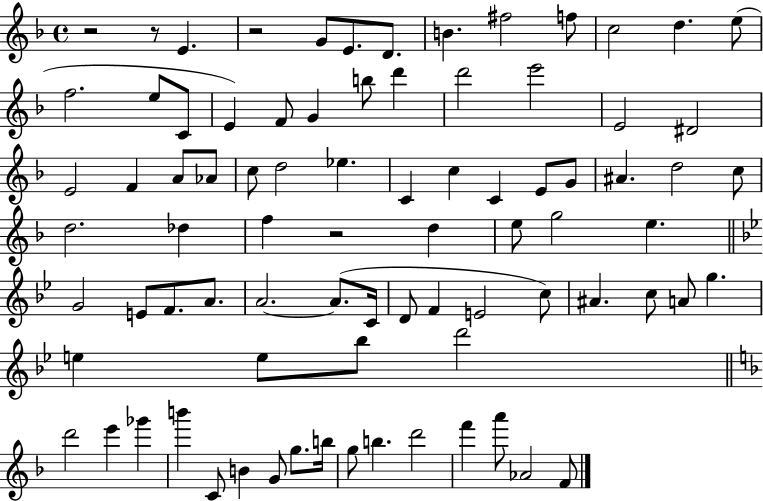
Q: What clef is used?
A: treble